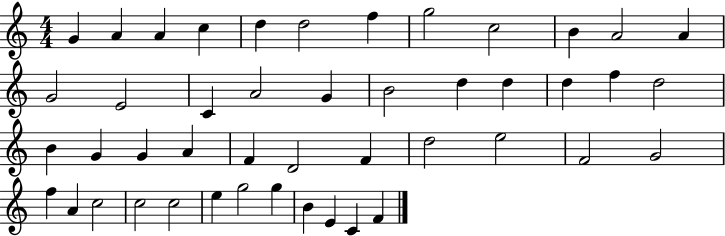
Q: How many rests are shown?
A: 0